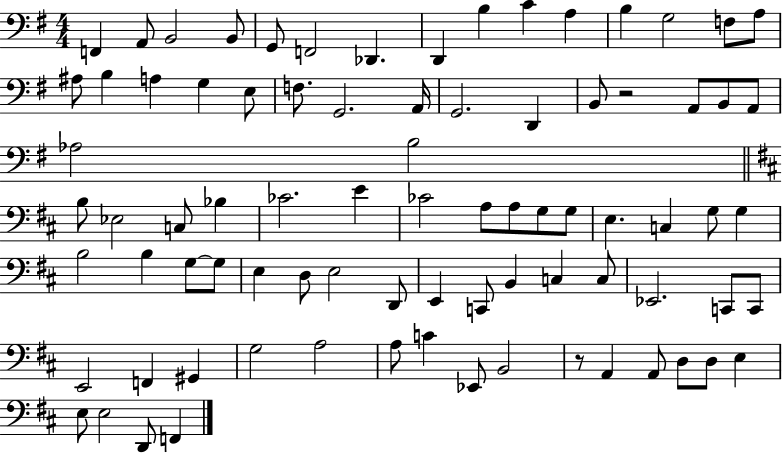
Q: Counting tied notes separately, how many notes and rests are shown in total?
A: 82